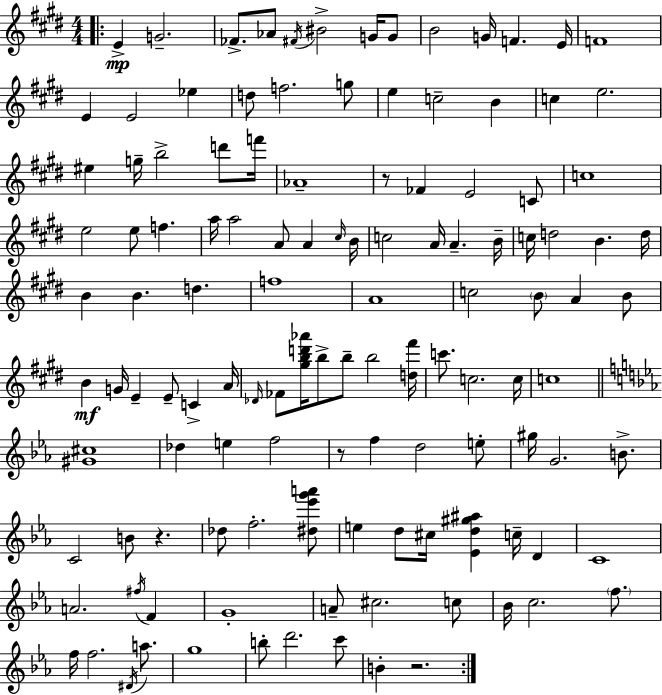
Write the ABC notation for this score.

X:1
T:
M:4/4
L:1/8
K:E
|: !mp!!accent!E2 !tenuto!=G6 | !accent!_F3/2 _A {/^F/2} !accent!^B4 =G/2 =G | B4 =G/2 =F3 E/2 | =F8 |
E2 E4 _e2 | =d =f6 =g | e2 !tenuto!=c4 B2 | =c2 e6 |
^e2 !tenuto!=g/2 !accent!b4 =d' =f'/2 | !tenuto!_A8 | z _F2 E4 =C | =c8 |
e4 e =f3 | a/2 a4 A A2 {c/2} B/2 | =c4 A/2 !tenuto!A3 !tenuto!B/2 | =c/2 =d4 B3 =d/2 |
B2 B3 =d3 | =f8 | A8 | =c4 B A2 B |
!mf!B2 =G/2 !tenuto!E2 !tenuto!E !accent!=C2 A/2 | {_D/2} _F [gb=d'_a']/2 !accent!b !tenuto!b b4 [=d^f']/2 | =c'3/2 =c6 =c/2 | =c8 ||
K:Eb
[^G^c]8 | _d2 =e2 f4 | z f2 d4 .=e | ^g/2 =G6 !accent!=B3/2 |
C4 =B z3 | _d .f6 [^de'g'=a'] | =e2 d ^c/2 [_Ed^g^a]2 !tenuto!=c/2 D2 | C8 |
=A6 {/^f/2} =F2 | .G8 | !tenuto!=A ^c6 =c | B/2 c6 f3/2 |
f/2 f6 {/^D/2} =a3/2 | g8 | .=b d'6 c' | .=B2 z6 :|